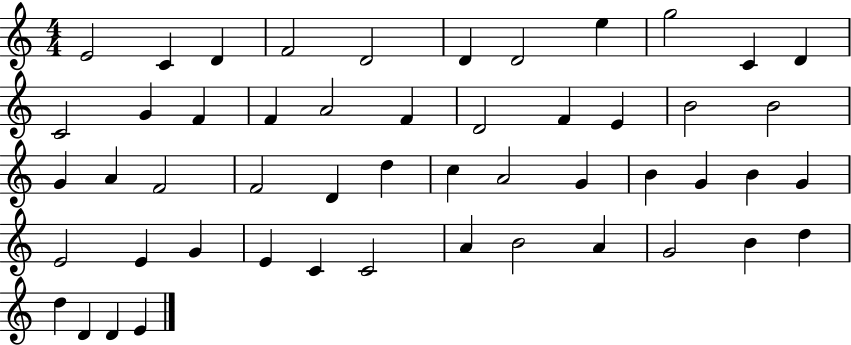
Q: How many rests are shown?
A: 0